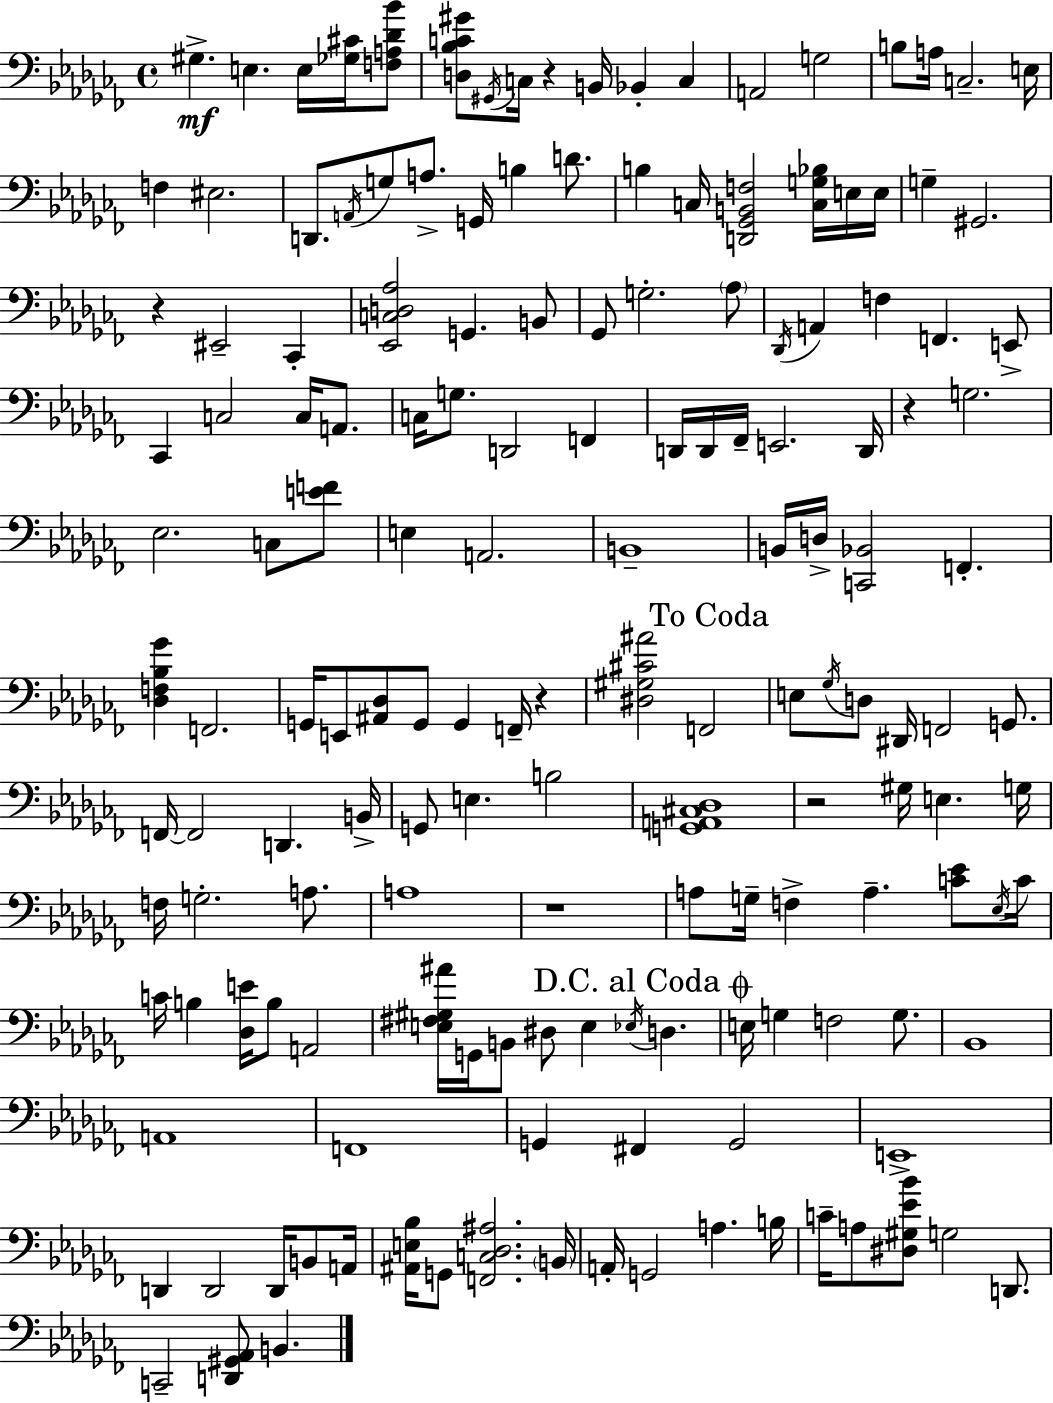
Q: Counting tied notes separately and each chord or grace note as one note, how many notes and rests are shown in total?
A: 159